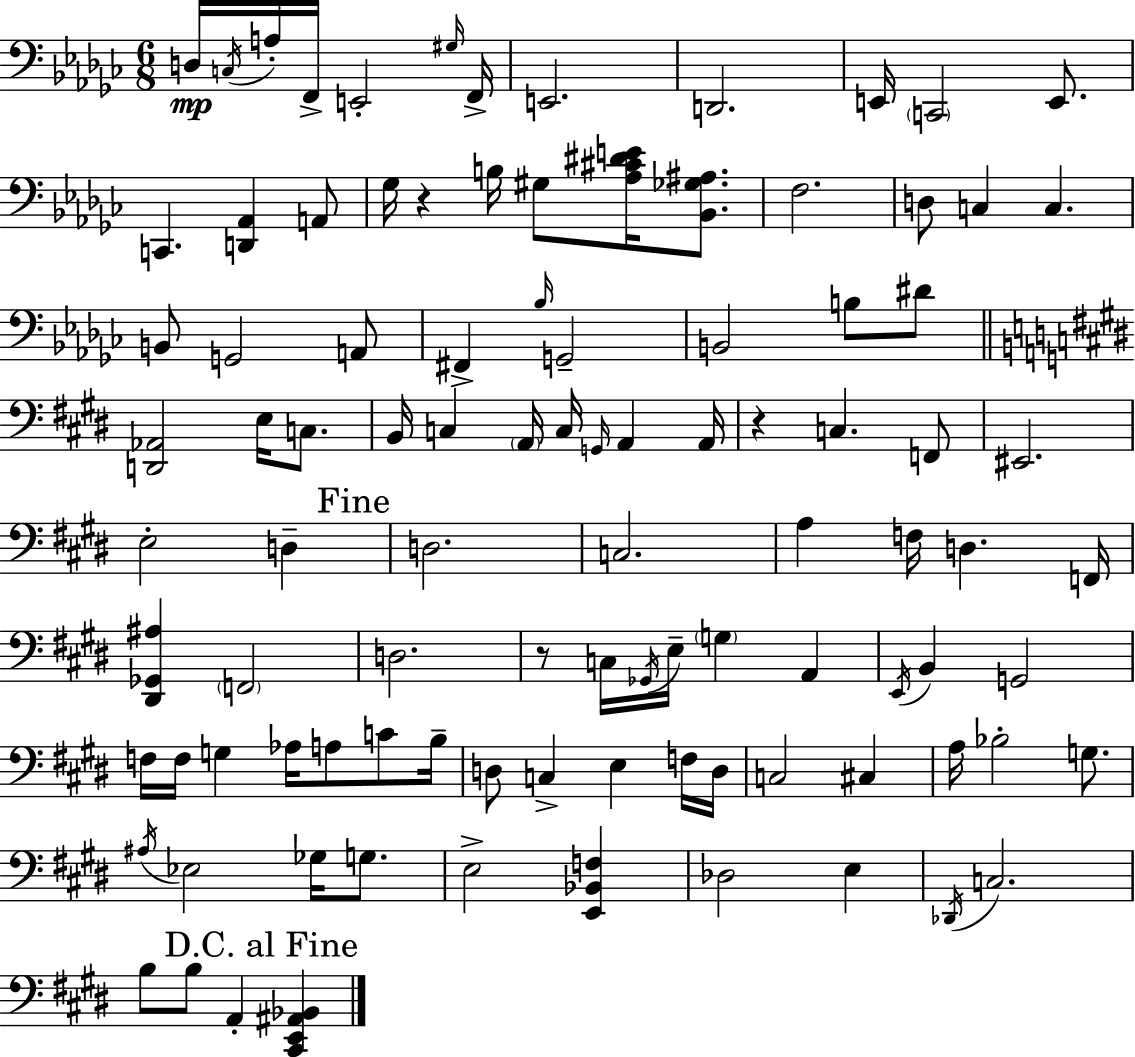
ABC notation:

X:1
T:
M:6/8
L:1/8
K:Ebm clef=bass
!mp!=D,/2 {/=C,/2} .=A,/2 !accent!F,,/2 .=E,,4 {^G,/2} !accent!F,,/2 | =E,,6 | =D,,6 | =E,,/2 =C,,4 =E,,3/2 |
=C,,3 [=D,,A,,]2 =A,, | G,/2 z2 =B,/2 ^G, [A,^C^D=E]/2 [_B,,_G,^A,]3/2 | F,6 | =D, =C,2 =C,3 |
=B,, =G,,4 =A,, | !accent!^F,,2 {B,/2} !tenuto!=G,,4 | =B,,4 =B, ^D ||
K:E clef=bass
[=D,,_A,,]4 E,/2 =C,3/2 | B,,/2 =C,2 A,,/2 =C,/2 {=G,,/2} A,,2 A,,/2 | z2 =C,3 =F,, | ^E,,6 |
.E,4 !tenuto!=D,2 "^Fine"| =D,6 | =C,6 | A,2 =F,/2 =D,3 =F,,/2 |
[D,,_G,,^A,]2 =F,,4 | =D,6 | z =C,/2 {/_G,,/2} !tenuto!E,/2 =G,2 A,,2 | {/E,,/2} B,,2 =G,,4 |
=F,/2 =F,/2 =G,2 _A,/2 =A, =C !tenuto!B,/2 | =D, !accent!=C,2 E,2 =F,/2 =D,/2 | =C,4 ^C,2 | A,/2 ._B,4 =G,3/2 |
{/^A,/2} _E,4 _G,/2 =G,3/2 | !accent!E,4 [E,,_B,,=F,]2 | _D,4 E,2 | {/_D,,/2} =C,6 |
B, B, .A,,2 [C,,E,,^A,,_B,,]2 "^D.C. al Fine"|]